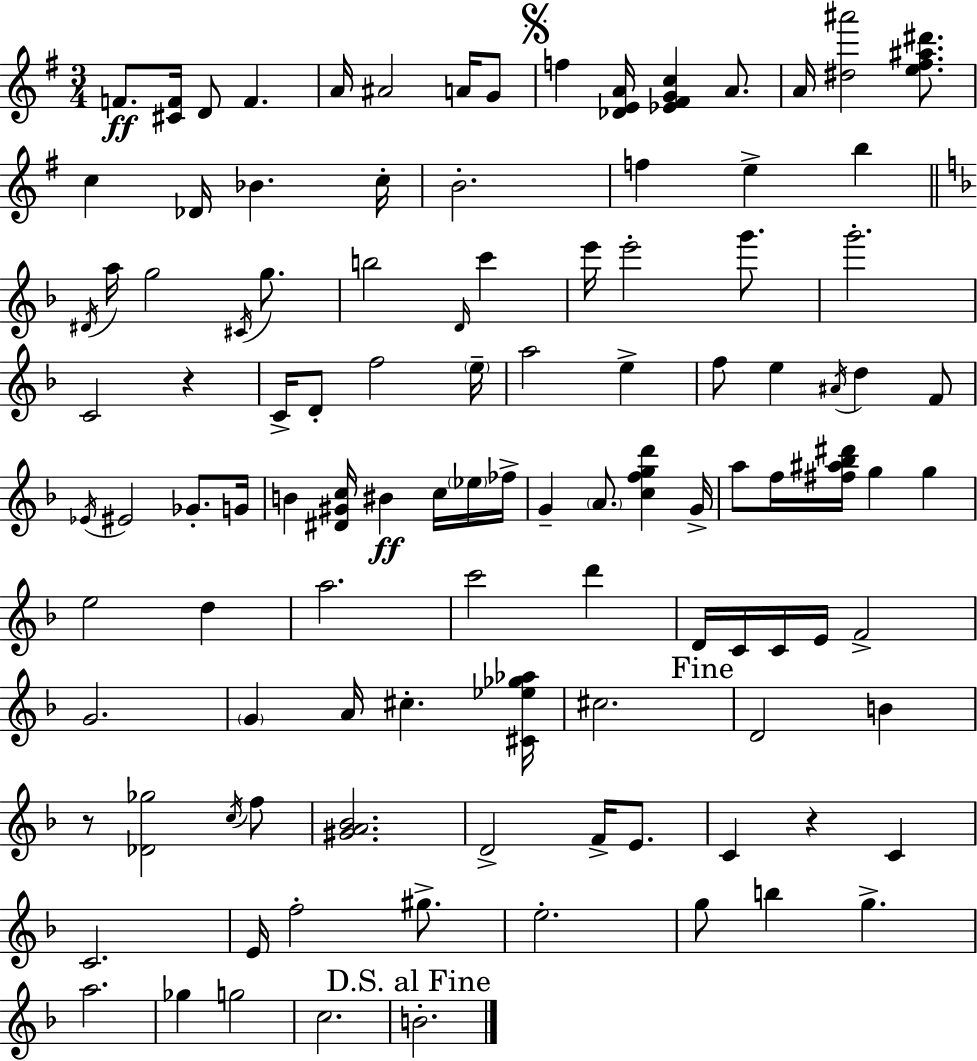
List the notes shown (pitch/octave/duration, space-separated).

F4/e. [C#4,F4]/s D4/e F4/q. A4/s A#4/h A4/s G4/e F5/q [Db4,E4,A4]/s [Eb4,F#4,G4,C5]/q A4/e. A4/s [D#5,A#6]/h [E5,F#5,A#5,D#6]/e. C5/q Db4/s Bb4/q. C5/s B4/h. F5/q E5/q B5/q {D#4/s} A5/s G5/h {C#4/s} G5/e. B5/h {D4/s} C6/q E6/s E6/h G6/e. G6/h. C4/h R/q C4/s D4/e F5/h E5/s A5/h E5/q F5/e E5/q {A#4/s} D5/q F4/e {Eb4/s} E#4/h Gb4/e. G4/s B4/q [D#4,G#4,C5]/s B#4/q C5/s Eb5/s Fb5/s G4/q A4/e. [C5,F5,G5,D6]/q G4/s A5/e F5/s [F#5,A#5,Bb5,D#6]/s G5/q G5/q E5/h D5/q A5/h. C6/h D6/q D4/s C4/s C4/s E4/s F4/h G4/h. G4/q A4/s C#5/q. [C#4,Eb5,Gb5,Ab5]/s C#5/h. D4/h B4/q R/e [Db4,Gb5]/h {C5/s} F5/e [G#4,A4,Bb4]/h. D4/h F4/s E4/e. C4/q R/q C4/q C4/h. E4/s F5/h G#5/e. E5/h. G5/e B5/q G5/q. A5/h. Gb5/q G5/h C5/h. B4/h.